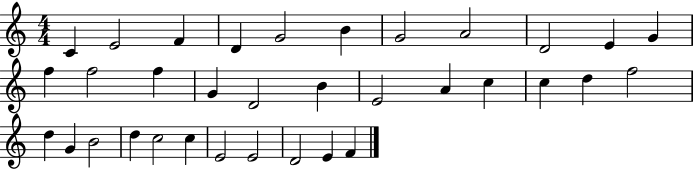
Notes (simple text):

C4/q E4/h F4/q D4/q G4/h B4/q G4/h A4/h D4/h E4/q G4/q F5/q F5/h F5/q G4/q D4/h B4/q E4/h A4/q C5/q C5/q D5/q F5/h D5/q G4/q B4/h D5/q C5/h C5/q E4/h E4/h D4/h E4/q F4/q